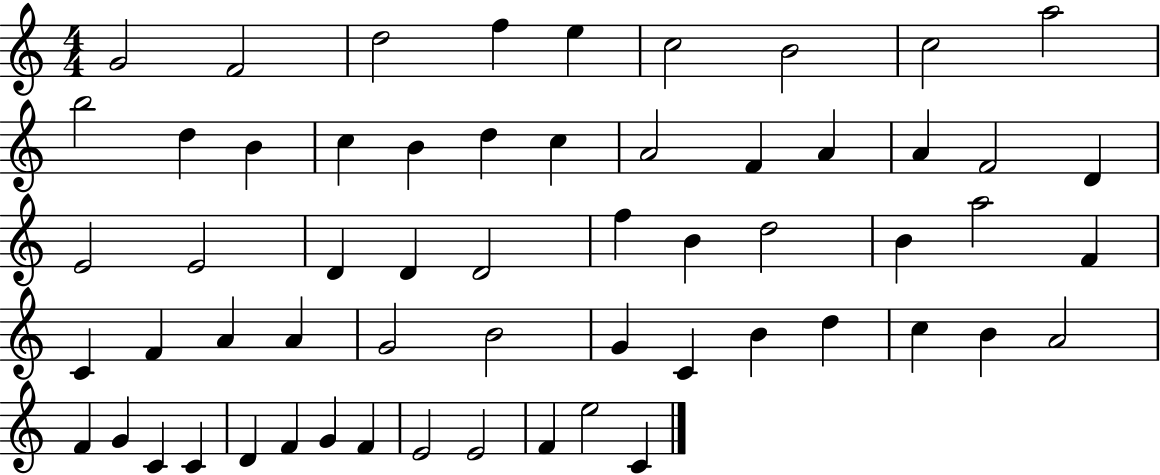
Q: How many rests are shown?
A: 0